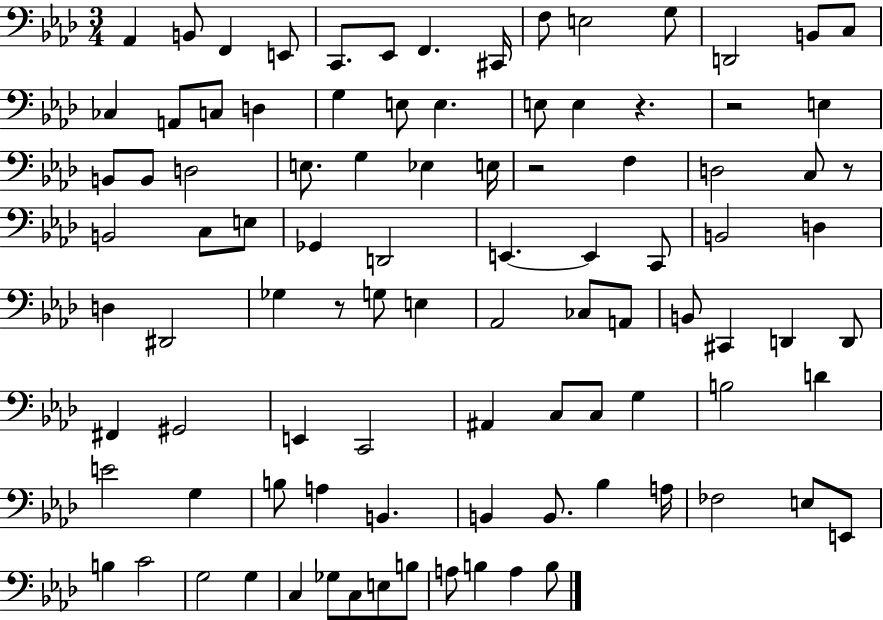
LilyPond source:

{
  \clef bass
  \numericTimeSignature
  \time 3/4
  \key aes \major
  aes,4 b,8 f,4 e,8 | c,8. ees,8 f,4. cis,16 | f8 e2 g8 | d,2 b,8 c8 | \break ces4 a,8 c8 d4 | g4 e8 e4. | e8 e4 r4. | r2 e4 | \break b,8 b,8 d2 | e8. g4 ees4 e16 | r2 f4 | d2 c8 r8 | \break b,2 c8 e8 | ges,4 d,2 | e,4.~ e,4 c,8 | b,2 d4 | \break d4 dis,2 | ges4 r8 g8 e4 | aes,2 ces8 a,8 | b,8 cis,4 d,4 d,8 | \break fis,4 gis,2 | e,4 c,2 | ais,4 c8 c8 g4 | b2 d'4 | \break e'2 g4 | b8 a4 b,4. | b,4 b,8. bes4 a16 | fes2 e8 e,8 | \break b4 c'2 | g2 g4 | c4 ges8 c8 e8 b8 | a8 b4 a4 b8 | \break \bar "|."
}